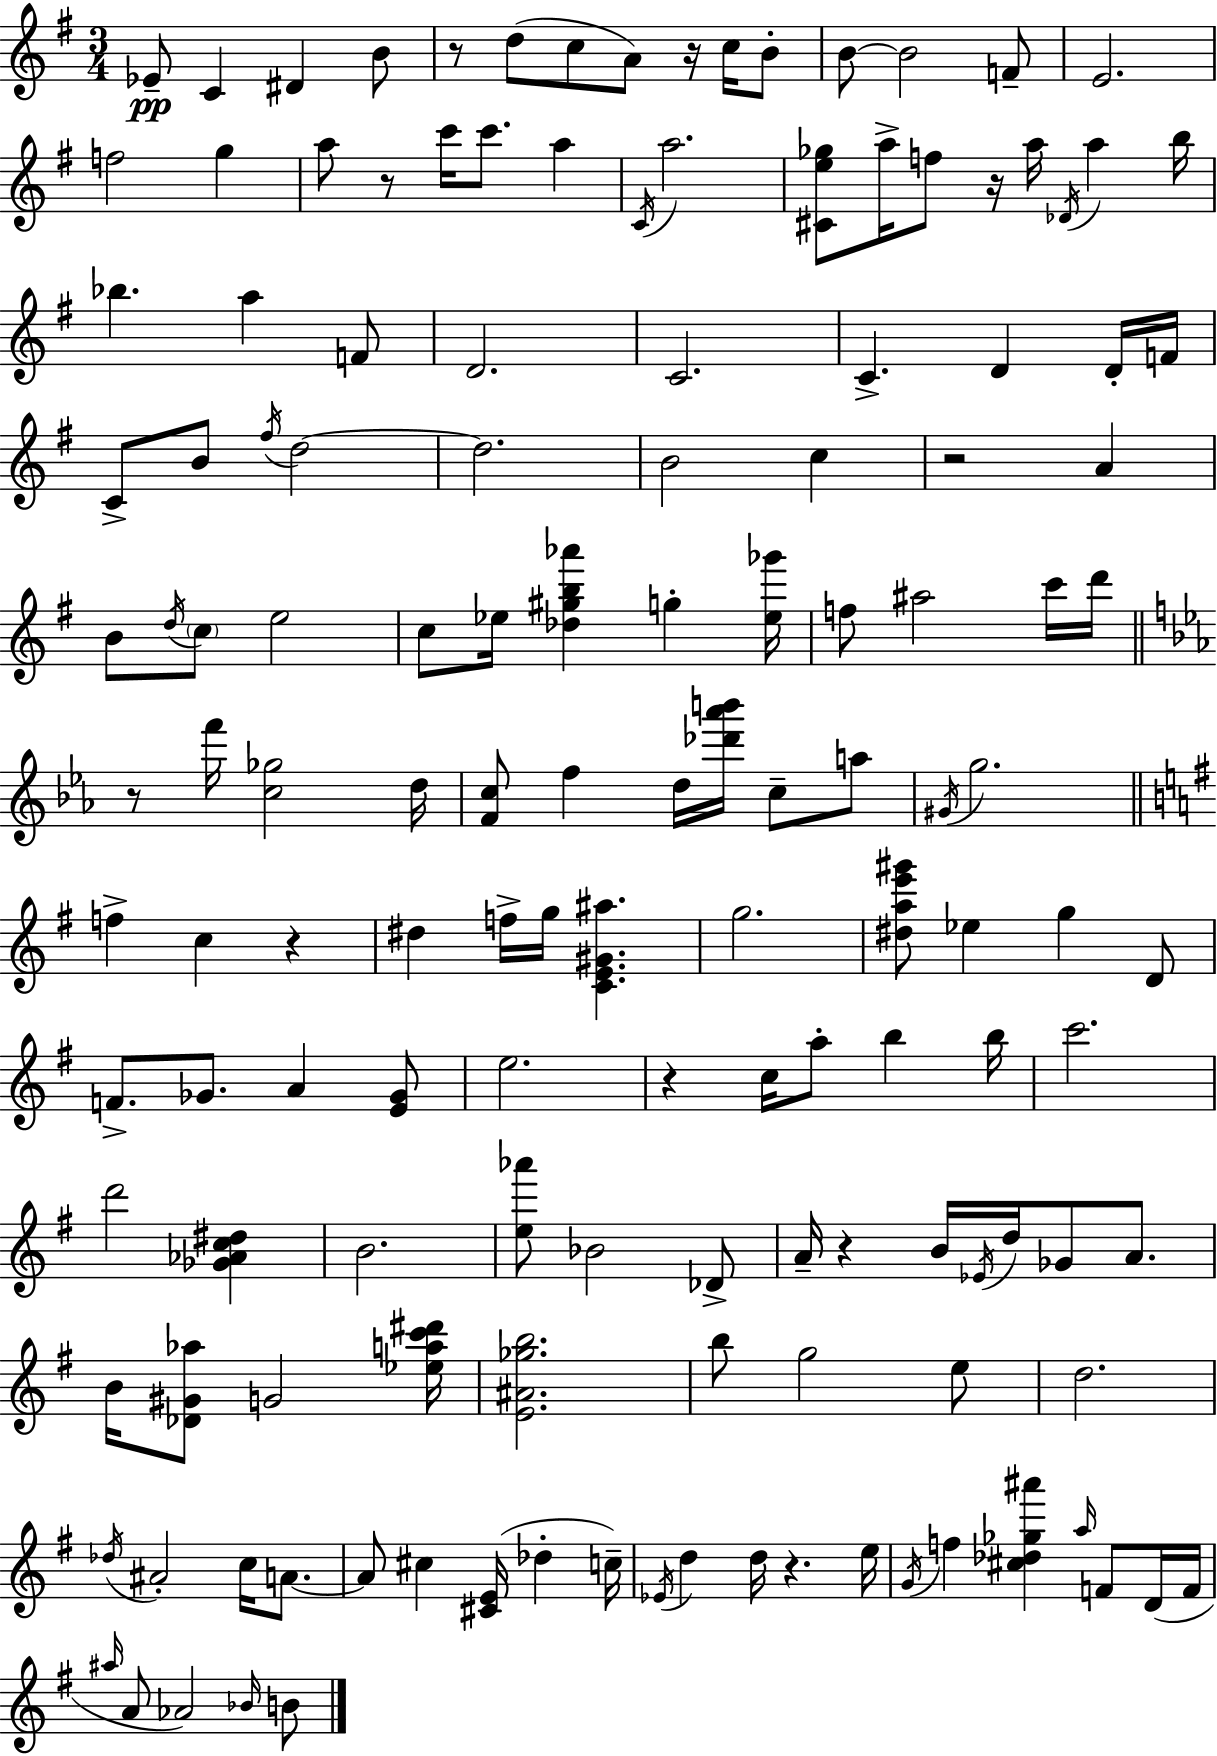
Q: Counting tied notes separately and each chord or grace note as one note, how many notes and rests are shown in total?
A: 146